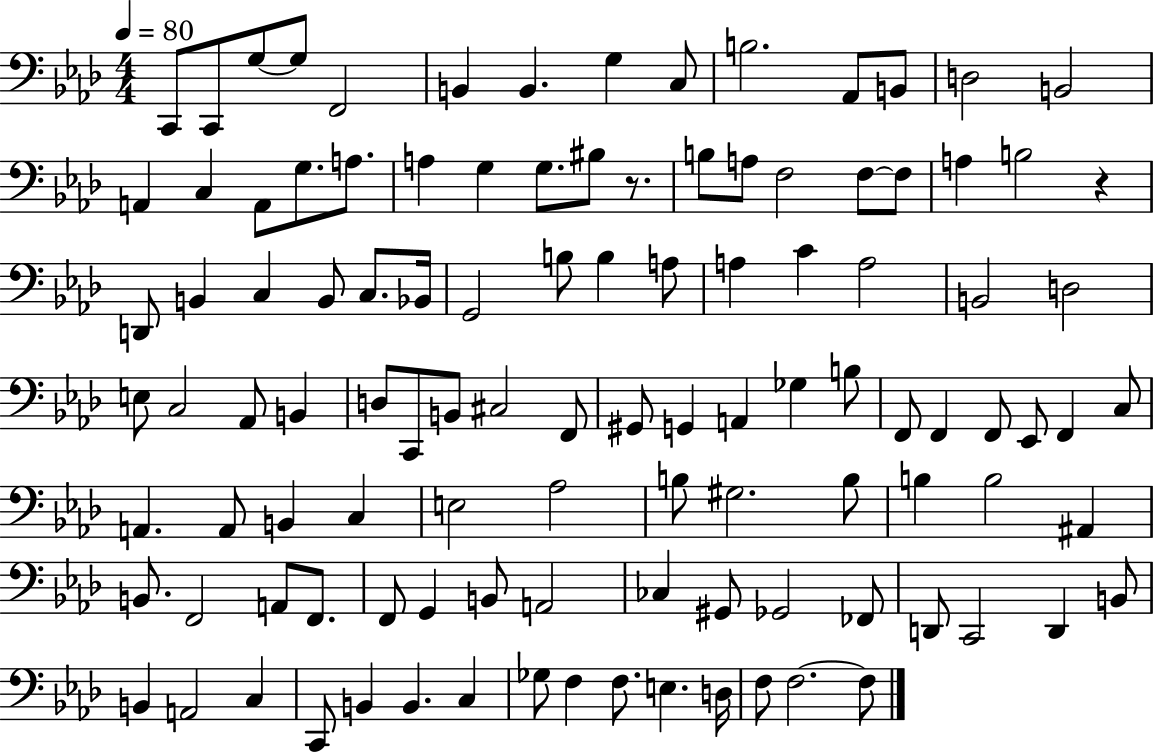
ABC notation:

X:1
T:
M:4/4
L:1/8
Q:1/4=80
K:Ab clef=bass
C,, C,, G,- G, F,,4 | =B,,2 =B,,3 G,2 C, | =B,6 A,, =B,, | =D,4 =B,,4 |
=A,,2 C,2 =A,, G,3/2 =A,3/2 | =A,2 G,2 G,3/2 ^B, z3/2 | =B, =A, F,4 F,- F, | =A,2 =B,4 z2 |
=D,, =B,,2 C,2 =B,, C,3/2 _B,,/2 | G,,4 =B, =B,2 =A, | =A,2 C2 =A,4 | =B,,4 =D,4 |
=E, C,4 A,, =B,,2 | =D, C,, =B,, ^C,4 F,, | ^G,, =G,,2 =A,,2 _G,2 =B, | F,, F,,2 F,, E,, F,,2 C, |
=A,,3 =A,, =B,,2 C,2 | =E,4 A,4 | =B, ^G,6 =B, | =B,2 =B,4 ^A,,2 |
=B,,3/2 F,,4 =A,, F,,3/2 | F,, G,,2 =B,, =A,,4 | _C,2 ^G,, _G,,4 _F,, | =D,, C,,4 =D,,2 =B,, |
=B,,2 =A,,4 C,2 | C,, =B,,2 =B,,3 C,2 | _G, F,2 F,3/2 =E,3 =D,/2 | F, F,6- F, |]